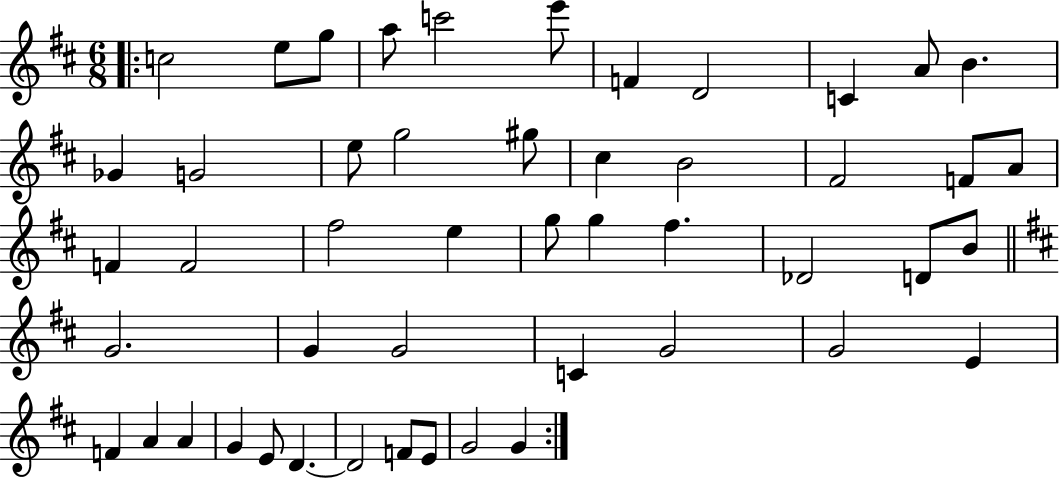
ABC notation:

X:1
T:
M:6/8
L:1/8
K:D
|: =c4 e g | a =c'4 e' | =F2 D4 | =C2 A B3 |
_G2 =G4 | e g4 ^g | c2 B4 | F4 =F A |
=F2 =F4 | f4 e2 | g g2 f3 | _D4 =D B ||
K:D
G6 | G2 G4 | =C2 G4 | G4 E2 |
=F2 A2 A2 | G2 E D3- | D4 =F E | G4 G2 :|